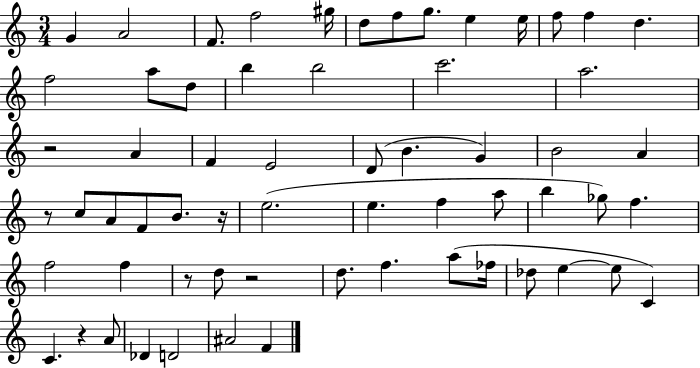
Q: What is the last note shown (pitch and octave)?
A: F4